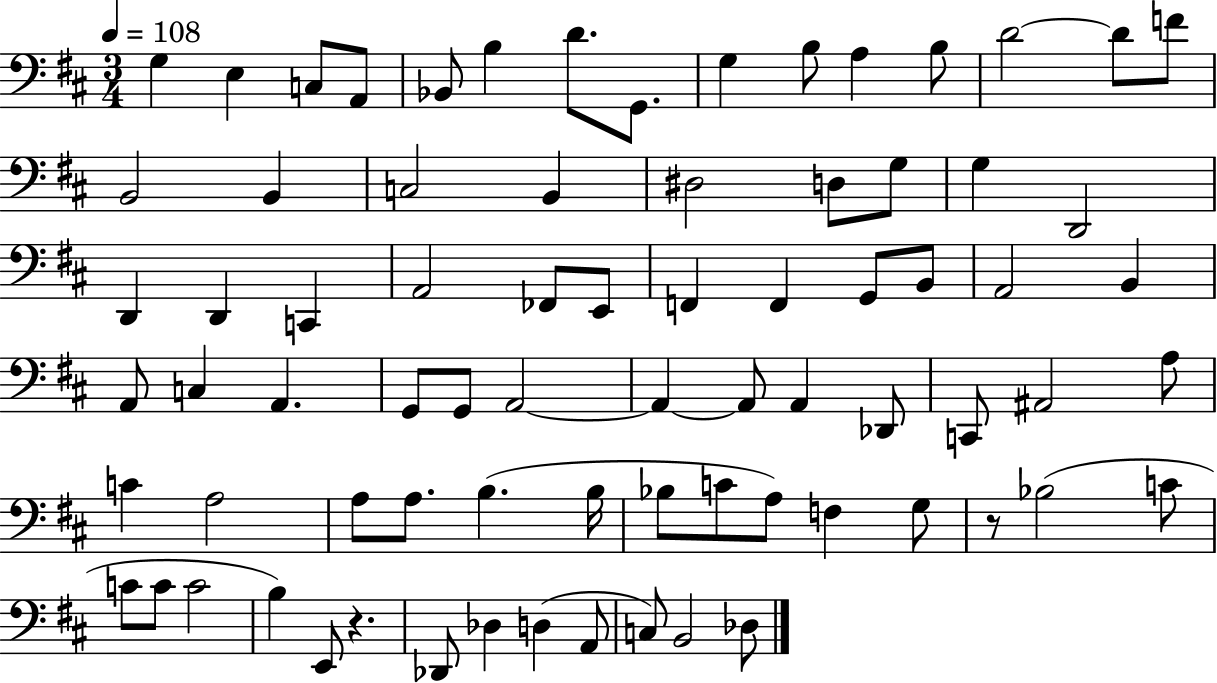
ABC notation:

X:1
T:
M:3/4
L:1/8
Q:1/4=108
K:D clef=bass
G,2 E,2 =C, A,, | _B,, =B,2 D3/2 G,,3/2 | G,2 B, A,2 B, | D4- D =F |
B,,4 B,,2 | =C,4 B,,2 | ^D,4 =D, G, | G,2 D,,4 |
D,,2 D,,2 =C,,2 | A,,4 _F,, E,, | =F,,2 =F,,2 G,, B,, | A,,4 B,,2 |
A,, =C,2 A,,3 | G,, G,, A,,4- | A,,2- A,, A,,2 _D,, | =C,, ^A,,4 =A, |
=C2 A,4 | A, A,3/2 (B,3 B,/2 | _B, =C A,) =F,2 G, | z (_B,4 =C |
=C =C =C4 | B,2) E,, z3 | _D,, _D,2 (=D,2 A,, | =C,) B,,4 _D, |]